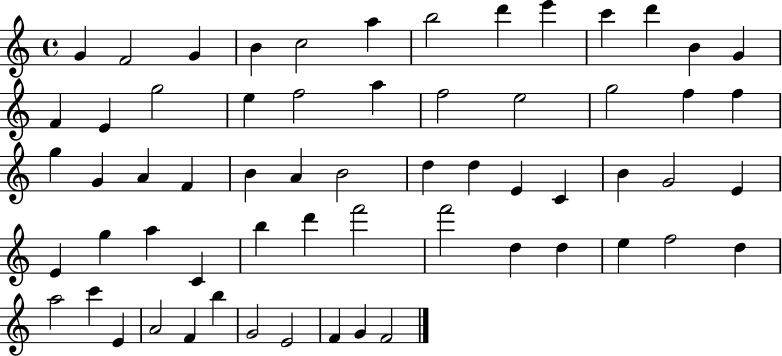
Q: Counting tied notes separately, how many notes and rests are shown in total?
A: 62